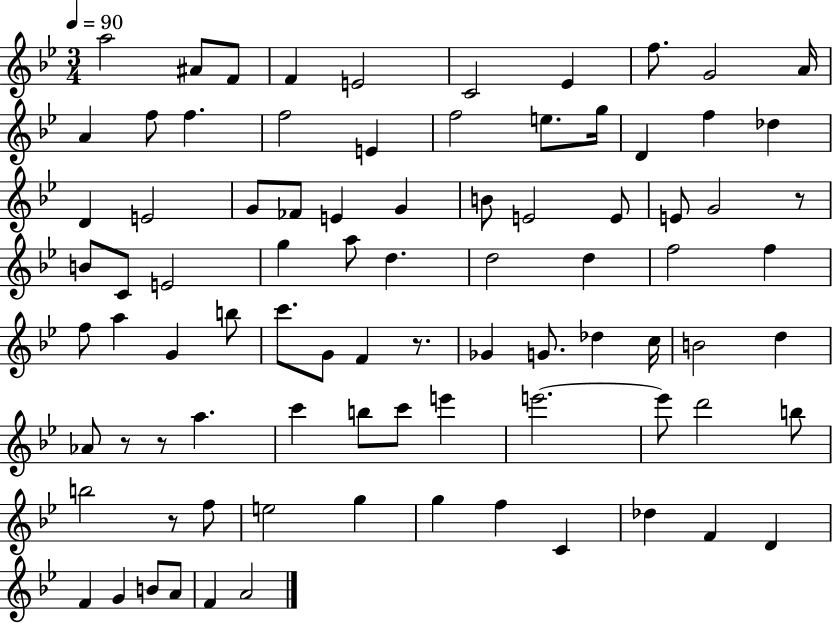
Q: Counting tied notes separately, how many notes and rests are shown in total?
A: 86